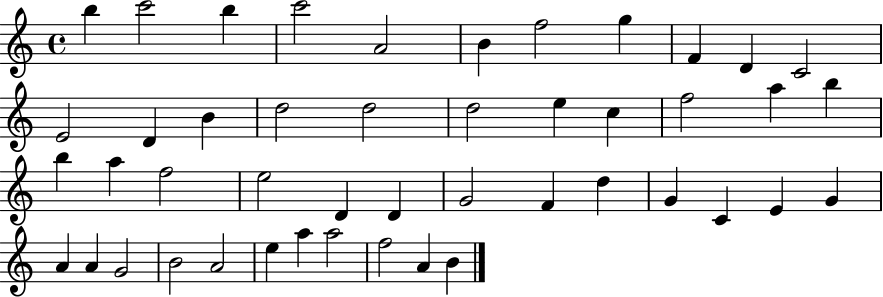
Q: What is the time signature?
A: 4/4